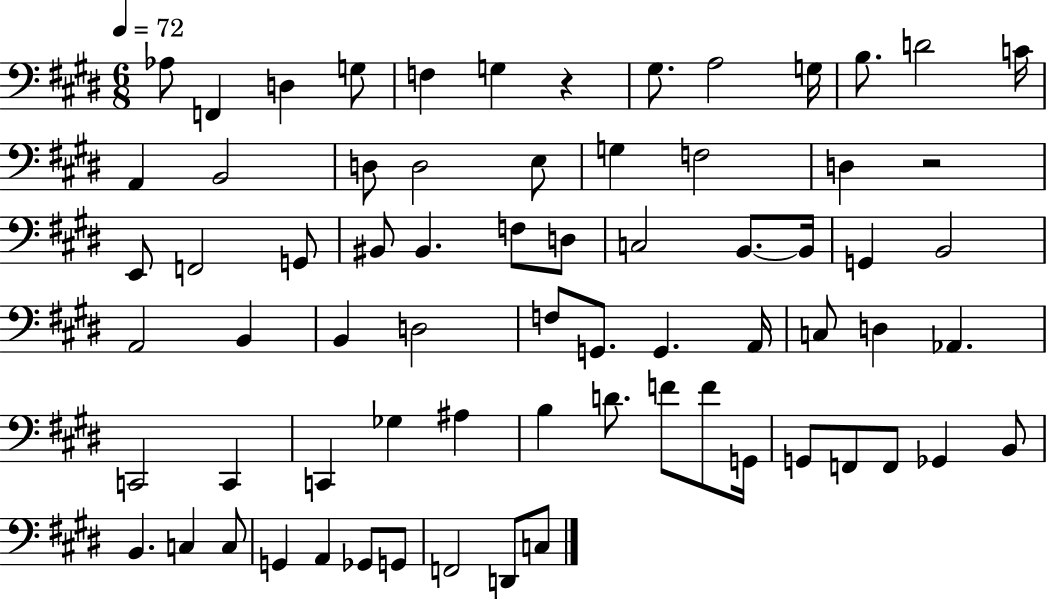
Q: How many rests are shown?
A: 2